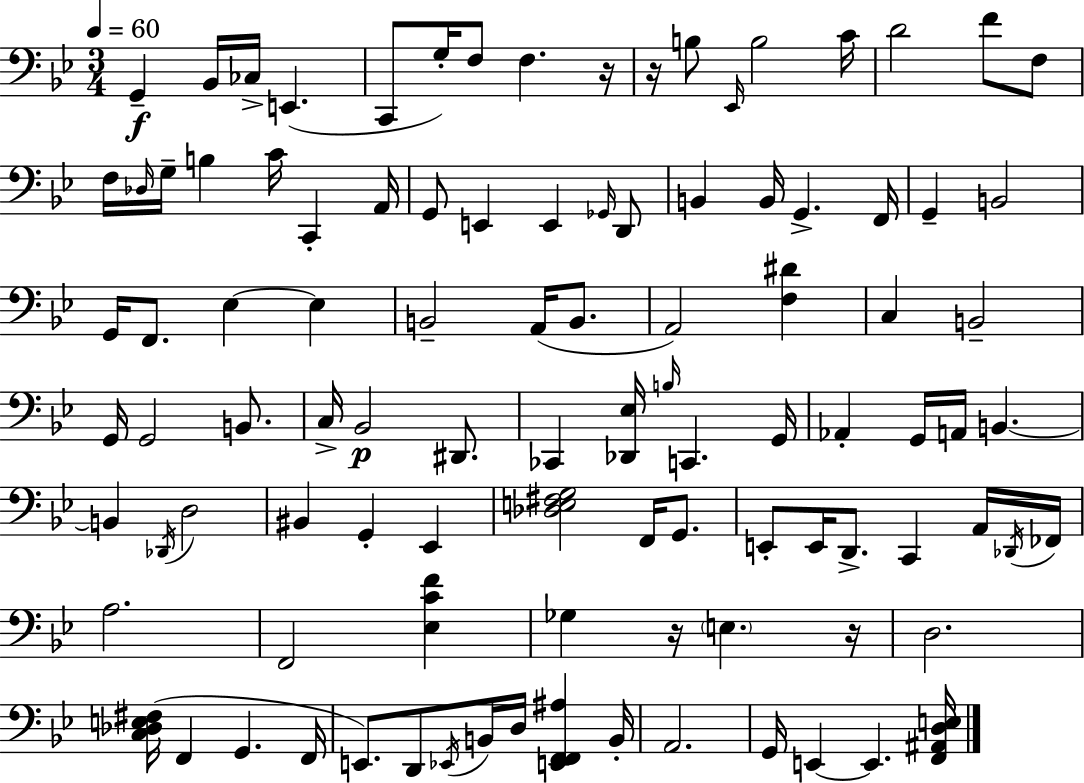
G2/q Bb2/s Cb3/s E2/q. C2/e G3/s F3/e F3/q. R/s R/s B3/e {Eb2/s} B3/h C4/s D4/h F4/e F3/e F3/s {Db3/s} G3/s B3/q C4/s C2/q A2/s G2/e E2/q E2/q {Gb2/s} D2/e B2/q B2/s G2/q. F2/s G2/q B2/h G2/s F2/e. Eb3/q Eb3/q B2/h A2/s B2/e. A2/h [F3,D#4]/q C3/q B2/h G2/s G2/h B2/e. C3/s Bb2/h D#2/e. Cb2/q [Db2,Eb3]/s {B3/s} C2/q. G2/s Ab2/q G2/s A2/s B2/q. B2/q {Db2/s} D3/h B#2/q G2/q Eb2/q [Db3,E3,F#3,G3]/h F2/s G2/e. E2/e E2/s D2/e. C2/q A2/s {Db2/s} Fb2/s A3/h. F2/h [Eb3,C4,F4]/q Gb3/q R/s E3/q. R/s D3/h. [C3,Db3,E3,F#3]/s F2/q G2/q. F2/s E2/e. D2/e {Eb2/s} B2/s D3/s [E2,F2,F2,A#3]/q B2/s A2/h. G2/s E2/q E2/q. [F2,A#2,D3,E3]/s